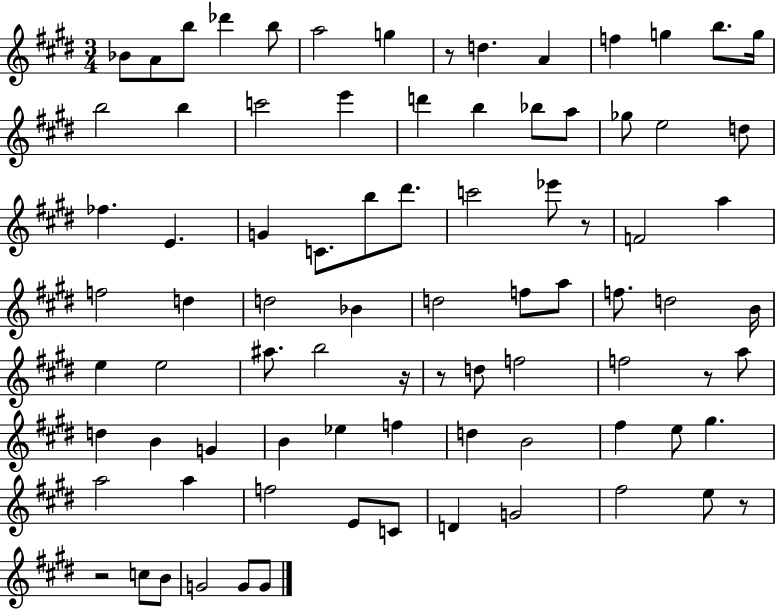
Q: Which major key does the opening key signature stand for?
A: E major